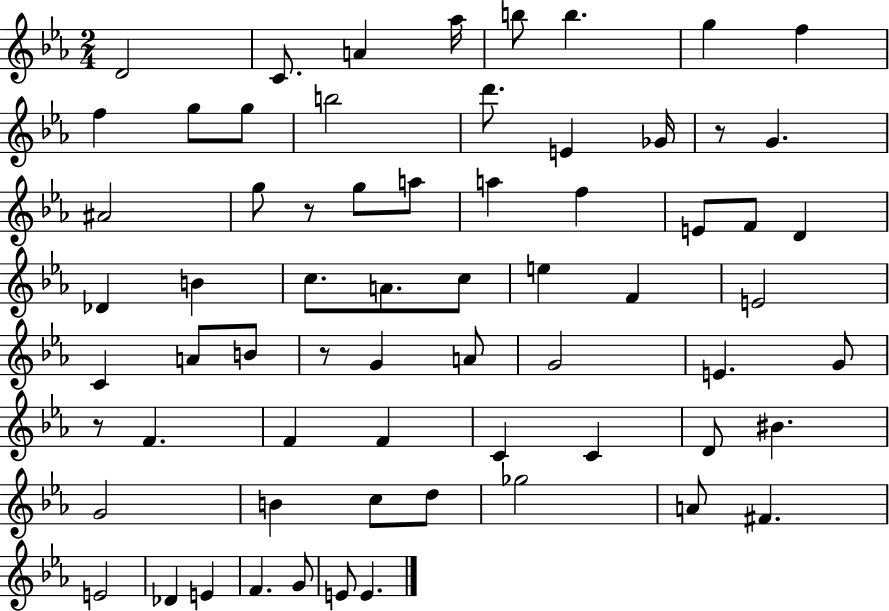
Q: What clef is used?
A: treble